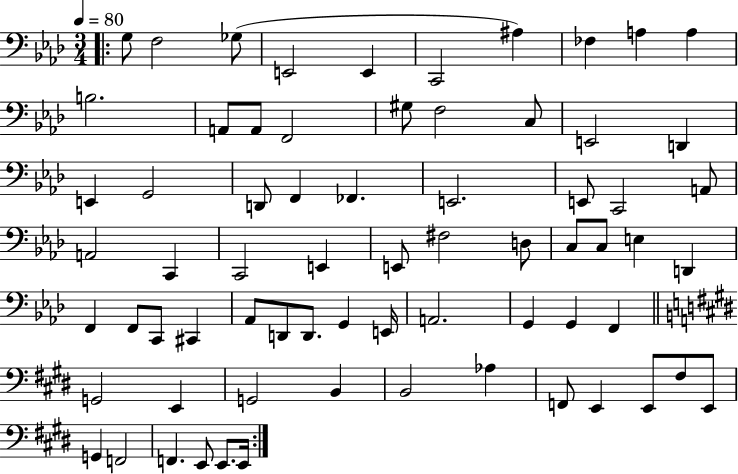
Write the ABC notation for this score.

X:1
T:
M:3/4
L:1/8
Q:1/4=80
K:Ab clef=bass
|: G, F,4 (_G, | =E,,4 =E,,2 | C,,4 ^A,2) | _F,2 =A,2 =A,2 |
=B,6 | =A,, =A,, F,,4 | ^G, F,4 C, | =E,,4 =D,,2 |
=E,,2 G,,4 | =D,, F,,2 _F,,3 | =E,,6 | =E,, C,,4 =A,, |
=A,,4 C,,2 | C,,4 =E,,2 | =E,, ^F,4 =D, | C, C, =E,2 =D,,2 |
F,,2 F,, C,, ^C,,2 | A,, =D,, =D,,3/2 G,,2 =E,,/2 | =A,,6 | G,,2 G,,2 F,,2 ||
K:E clef=bass
=G,,4 E,,2 | =G,,4 B,,2 | B,,4 _A,2 | =F,, E,,2 E,, ^F, E,, |
=G,,2 =F,,4 | =F,,3 E,, E,,3/2 E,,/2 :|